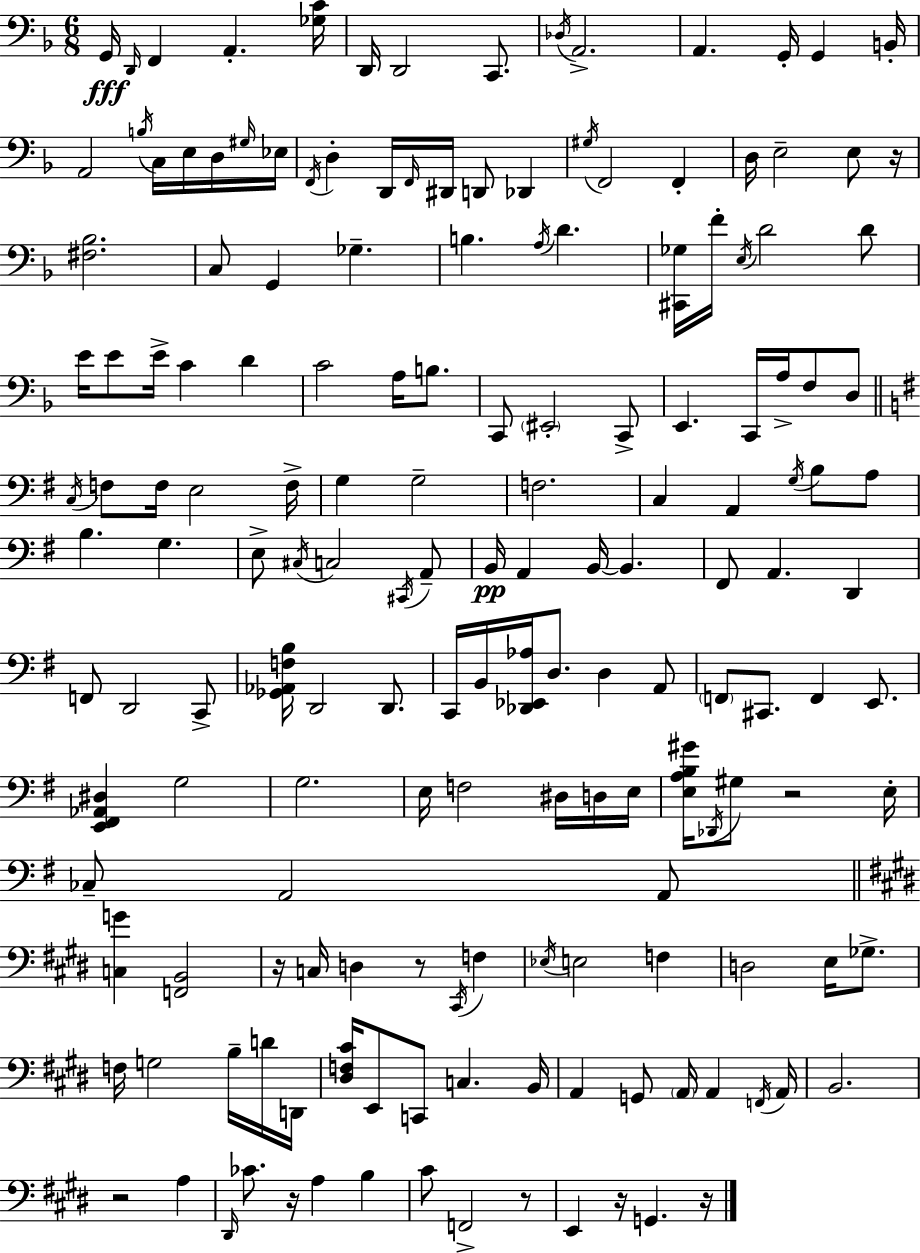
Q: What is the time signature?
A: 6/8